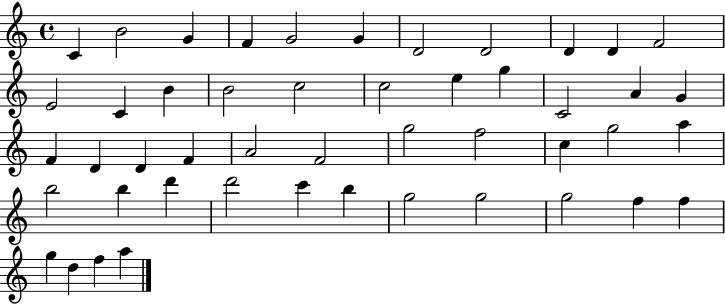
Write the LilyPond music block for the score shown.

{
  \clef treble
  \time 4/4
  \defaultTimeSignature
  \key c \major
  c'4 b'2 g'4 | f'4 g'2 g'4 | d'2 d'2 | d'4 d'4 f'2 | \break e'2 c'4 b'4 | b'2 c''2 | c''2 e''4 g''4 | c'2 a'4 g'4 | \break f'4 d'4 d'4 f'4 | a'2 f'2 | g''2 f''2 | c''4 g''2 a''4 | \break b''2 b''4 d'''4 | d'''2 c'''4 b''4 | g''2 g''2 | g''2 f''4 f''4 | \break g''4 d''4 f''4 a''4 | \bar "|."
}